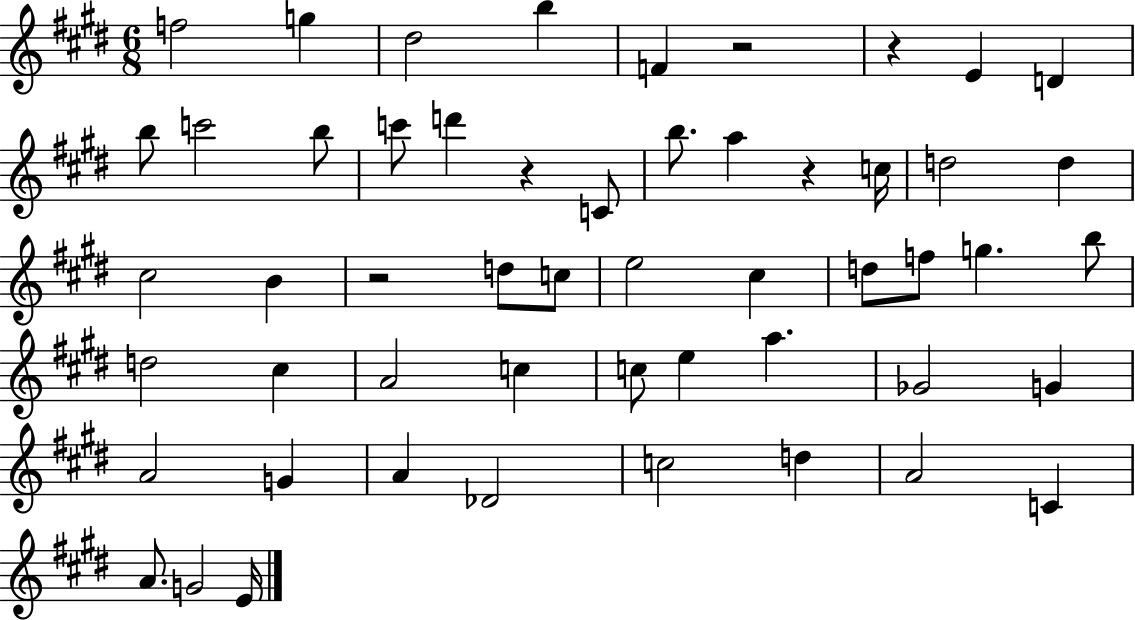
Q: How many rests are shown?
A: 5